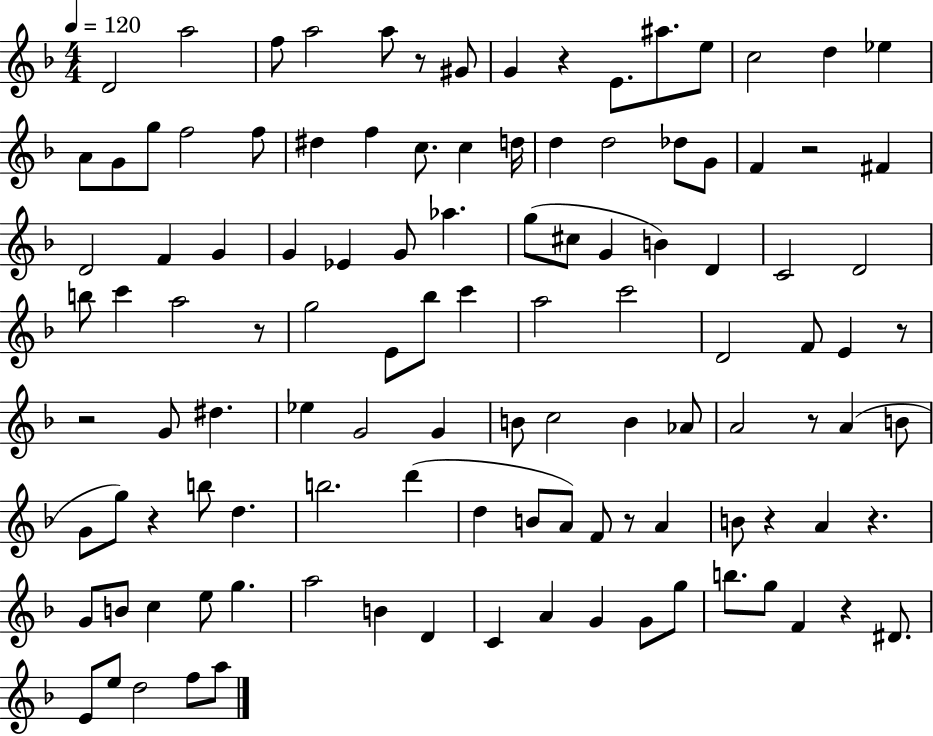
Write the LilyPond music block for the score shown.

{
  \clef treble
  \numericTimeSignature
  \time 4/4
  \key f \major
  \tempo 4 = 120
  d'2 a''2 | f''8 a''2 a''8 r8 gis'8 | g'4 r4 e'8. ais''8. e''8 | c''2 d''4 ees''4 | \break a'8 g'8 g''8 f''2 f''8 | dis''4 f''4 c''8. c''4 d''16 | d''4 d''2 des''8 g'8 | f'4 r2 fis'4 | \break d'2 f'4 g'4 | g'4 ees'4 g'8 aes''4. | g''8( cis''8 g'4 b'4) d'4 | c'2 d'2 | \break b''8 c'''4 a''2 r8 | g''2 e'8 bes''8 c'''4 | a''2 c'''2 | d'2 f'8 e'4 r8 | \break r2 g'8 dis''4. | ees''4 g'2 g'4 | b'8 c''2 b'4 aes'8 | a'2 r8 a'4( b'8 | \break g'8 g''8) r4 b''8 d''4. | b''2. d'''4( | d''4 b'8 a'8) f'8 r8 a'4 | b'8 r4 a'4 r4. | \break g'8 b'8 c''4 e''8 g''4. | a''2 b'4 d'4 | c'4 a'4 g'4 g'8 g''8 | b''8. g''8 f'4 r4 dis'8. | \break e'8 e''8 d''2 f''8 a''8 | \bar "|."
}